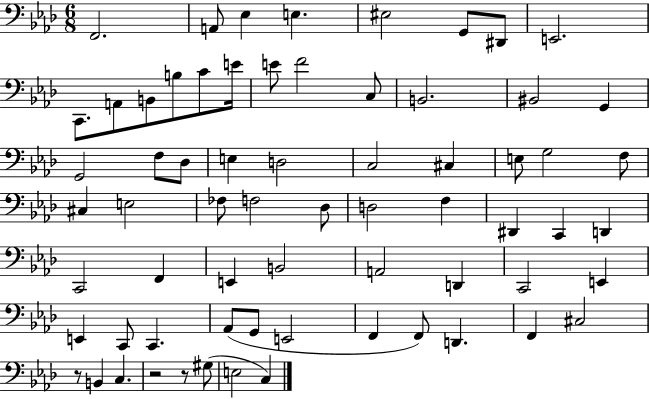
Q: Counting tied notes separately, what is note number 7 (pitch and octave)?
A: D#2